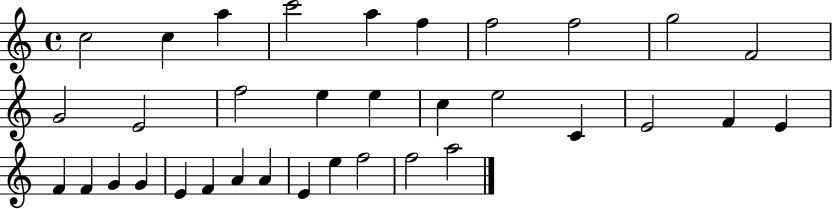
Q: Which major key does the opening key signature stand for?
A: C major